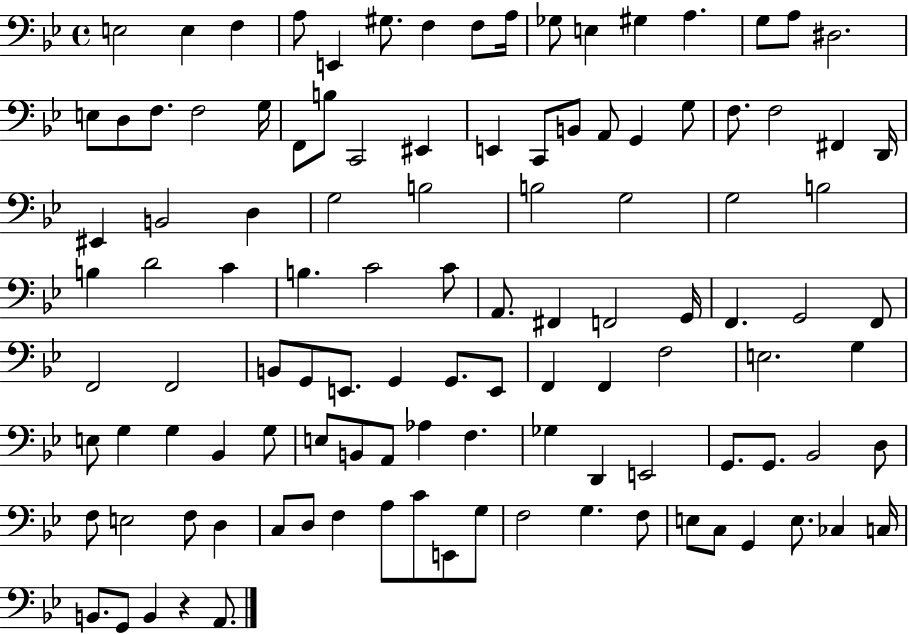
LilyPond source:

{
  \clef bass
  \time 4/4
  \defaultTimeSignature
  \key bes \major
  e2 e4 f4 | a8 e,4 gis8. f4 f8 a16 | ges8 e4 gis4 a4. | g8 a8 dis2. | \break e8 d8 f8. f2 g16 | f,8 b8 c,2 eis,4 | e,4 c,8 b,8 a,8 g,4 g8 | f8. f2 fis,4 d,16 | \break eis,4 b,2 d4 | g2 b2 | b2 g2 | g2 b2 | \break b4 d'2 c'4 | b4. c'2 c'8 | a,8. fis,4 f,2 g,16 | f,4. g,2 f,8 | \break f,2 f,2 | b,8 g,8 e,8. g,4 g,8. e,8 | f,4 f,4 f2 | e2. g4 | \break e8 g4 g4 bes,4 g8 | e8 b,8 a,8 aes4 f4. | ges4 d,4 e,2 | g,8. g,8. bes,2 d8 | \break f8 e2 f8 d4 | c8 d8 f4 a8 c'8 e,8 g8 | f2 g4. f8 | e8 c8 g,4 e8. ces4 c16 | \break b,8. g,8 b,4 r4 a,8. | \bar "|."
}